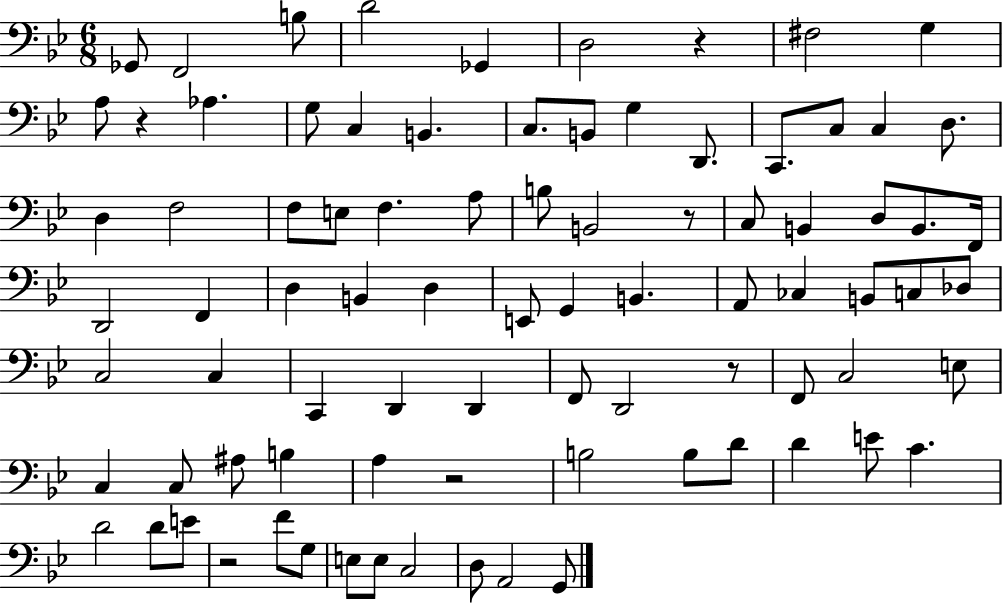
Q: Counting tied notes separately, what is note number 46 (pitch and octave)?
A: C3